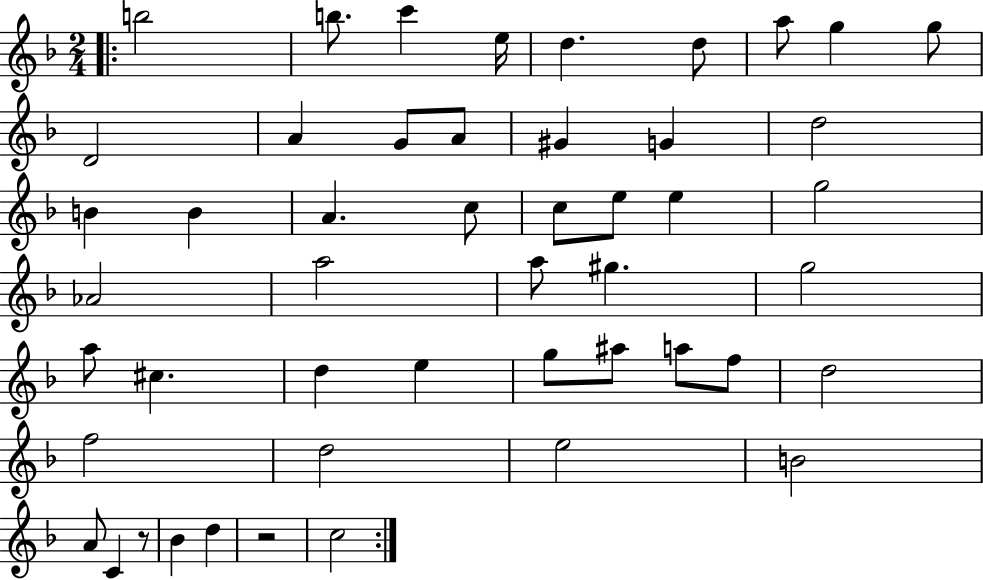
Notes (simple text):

B5/h B5/e. C6/q E5/s D5/q. D5/e A5/e G5/q G5/e D4/h A4/q G4/e A4/e G#4/q G4/q D5/h B4/q B4/q A4/q. C5/e C5/e E5/e E5/q G5/h Ab4/h A5/h A5/e G#5/q. G5/h A5/e C#5/q. D5/q E5/q G5/e A#5/e A5/e F5/e D5/h F5/h D5/h E5/h B4/h A4/e C4/q R/e Bb4/q D5/q R/h C5/h